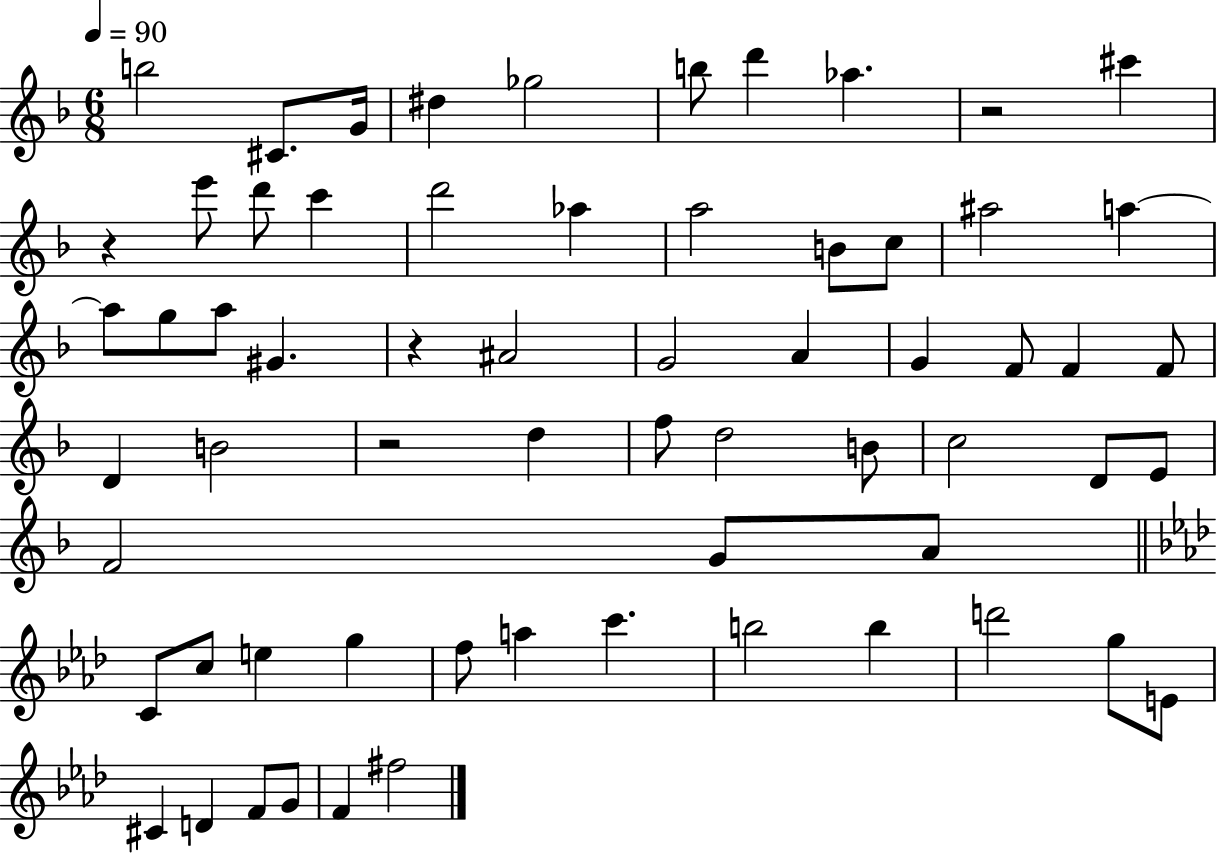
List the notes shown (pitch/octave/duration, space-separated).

B5/h C#4/e. G4/s D#5/q Gb5/h B5/e D6/q Ab5/q. R/h C#6/q R/q E6/e D6/e C6/q D6/h Ab5/q A5/h B4/e C5/e A#5/h A5/q A5/e G5/e A5/e G#4/q. R/q A#4/h G4/h A4/q G4/q F4/e F4/q F4/e D4/q B4/h R/h D5/q F5/e D5/h B4/e C5/h D4/e E4/e F4/h G4/e A4/e C4/e C5/e E5/q G5/q F5/e A5/q C6/q. B5/h B5/q D6/h G5/e E4/e C#4/q D4/q F4/e G4/e F4/q F#5/h